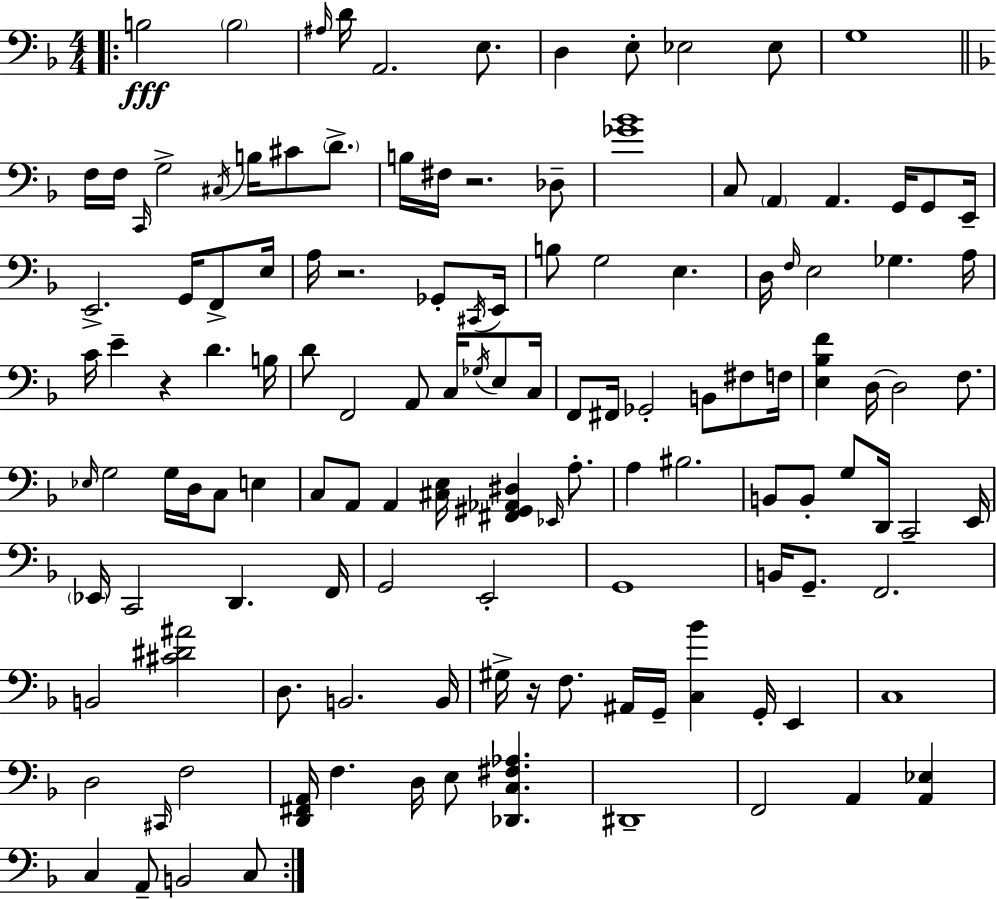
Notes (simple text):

B3/h B3/h {A#3/s} D4/s A2/h. E3/e. D3/q E3/e Eb3/h Eb3/e G3/w F3/s F3/s {C2/s} G3/h {C#3/s} B3/s C#4/e D4/e. B3/s F#3/s R/h. Db3/e [Gb4,Bb4]/w C3/e A2/q A2/q. G2/s G2/e E2/s E2/h. G2/s F2/e E3/s A3/s R/h. Gb2/e {C#2/s} E2/s B3/e G3/h E3/q. D3/s {F3/s} E3/h Gb3/q. A3/s C4/s E4/q R/q D4/q. B3/s D4/e F2/h A2/e C3/s {Gb3/s} E3/e C3/s F2/e F#2/s Gb2/h B2/e F#3/e F3/s [E3,Bb3,F4]/q D3/s D3/h F3/e. {Eb3/s} G3/h G3/s D3/s C3/e E3/q C3/e A2/e A2/q [C#3,E3]/s [F#2,G#2,Ab2,D#3]/q {Eb2/s} A3/e. A3/q B#3/h. B2/e B2/e G3/e D2/s C2/h E2/s Eb2/s C2/h D2/q. F2/s G2/h E2/h G2/w B2/s G2/e. F2/h. B2/h [C#4,D#4,A#4]/h D3/e. B2/h. B2/s G#3/s R/s F3/e. A#2/s G2/s [C3,Bb4]/q G2/s E2/q C3/w D3/h {C#2/s} F3/h [D2,F#2,A2]/s F3/q. D3/s E3/e [Db2,C3,F#3,Ab3]/q. D#2/w F2/h A2/q [A2,Eb3]/q C3/q A2/e B2/h C3/e